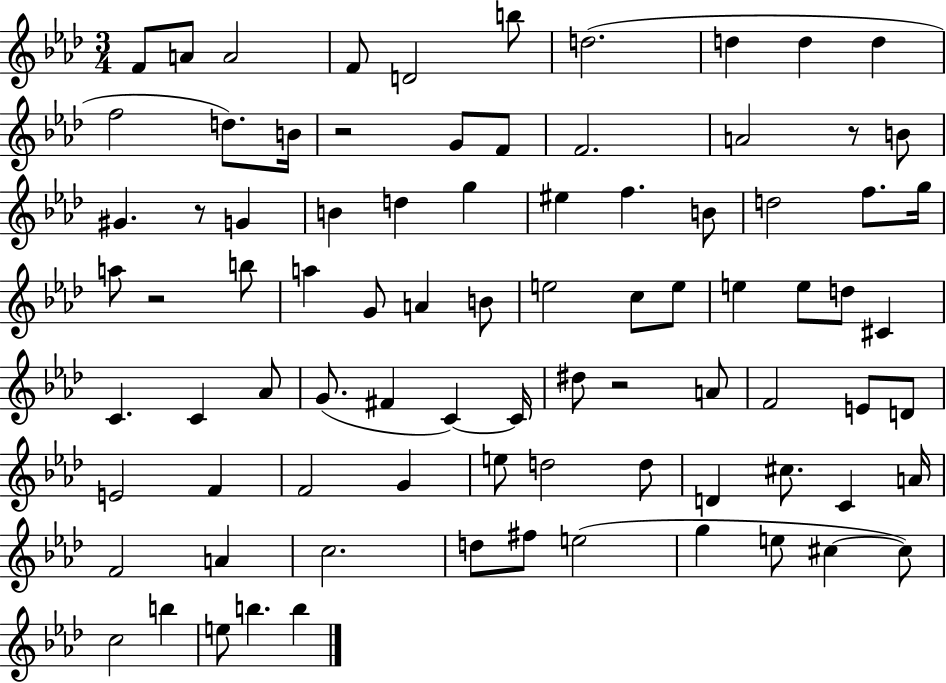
{
  \clef treble
  \numericTimeSignature
  \time 3/4
  \key aes \major
  f'8 a'8 a'2 | f'8 d'2 b''8 | d''2.( | d''4 d''4 d''4 | \break f''2 d''8.) b'16 | r2 g'8 f'8 | f'2. | a'2 r8 b'8 | \break gis'4. r8 g'4 | b'4 d''4 g''4 | eis''4 f''4. b'8 | d''2 f''8. g''16 | \break a''8 r2 b''8 | a''4 g'8 a'4 b'8 | e''2 c''8 e''8 | e''4 e''8 d''8 cis'4 | \break c'4. c'4 aes'8 | g'8.( fis'4 c'4~) c'16 | dis''8 r2 a'8 | f'2 e'8 d'8 | \break e'2 f'4 | f'2 g'4 | e''8 d''2 d''8 | d'4 cis''8. c'4 a'16 | \break f'2 a'4 | c''2. | d''8 fis''8 e''2( | g''4 e''8 cis''4~ cis''8) | \break c''2 b''4 | e''8 b''4. b''4 | \bar "|."
}